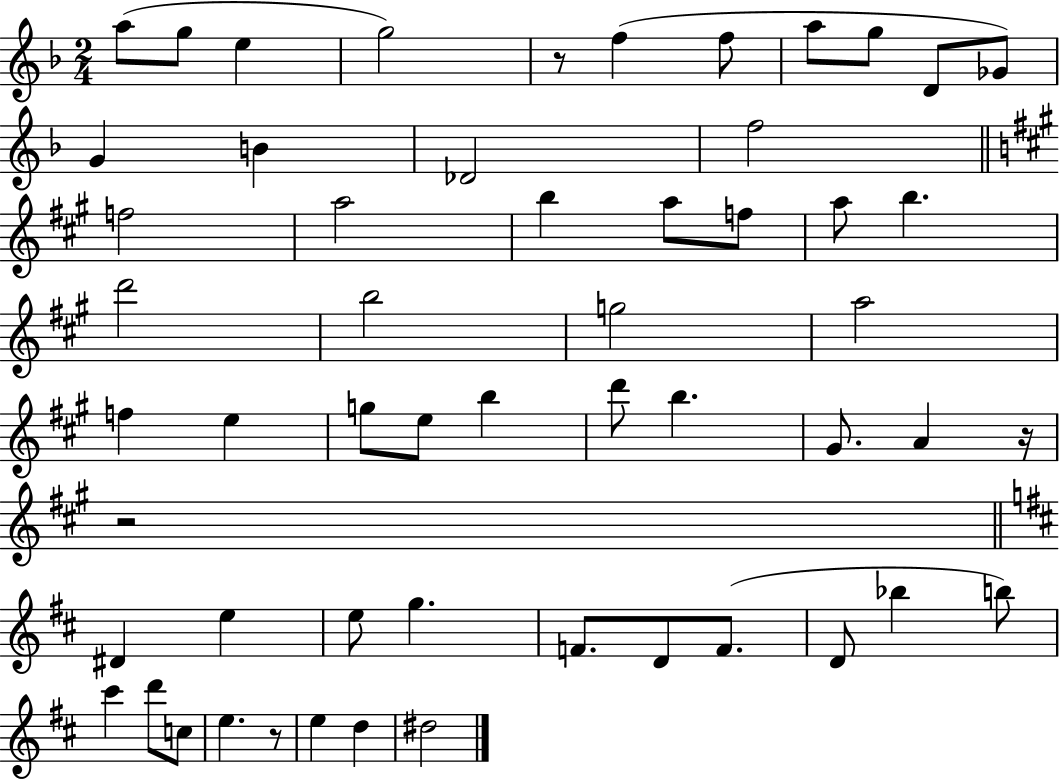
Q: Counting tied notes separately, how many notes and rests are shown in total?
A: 55